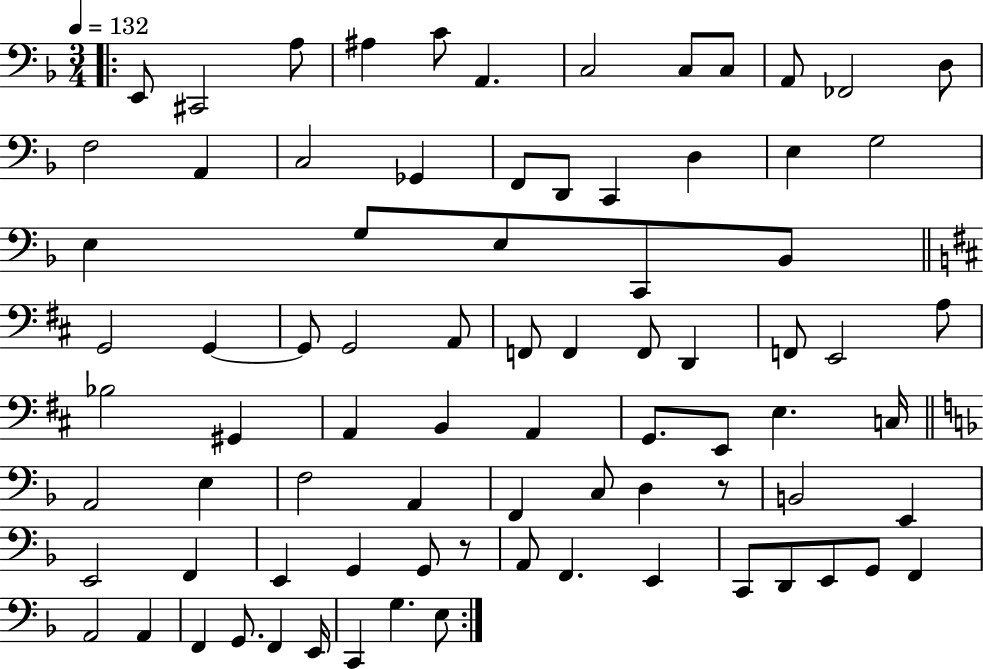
E2/e C#2/h A3/e A#3/q C4/e A2/q. C3/h C3/e C3/e A2/e Fb2/h D3/e F3/h A2/q C3/h Gb2/q F2/e D2/e C2/q D3/q E3/q G3/h E3/q G3/e E3/e C2/e Bb2/e G2/h G2/q G2/e G2/h A2/e F2/e F2/q F2/e D2/q F2/e E2/h A3/e Bb3/h G#2/q A2/q B2/q A2/q G2/e. E2/e E3/q. C3/s A2/h E3/q F3/h A2/q F2/q C3/e D3/q R/e B2/h E2/q E2/h F2/q E2/q G2/q G2/e R/e A2/e F2/q. E2/q C2/e D2/e E2/e G2/e F2/q A2/h A2/q F2/q G2/e. F2/q E2/s C2/q G3/q. E3/e